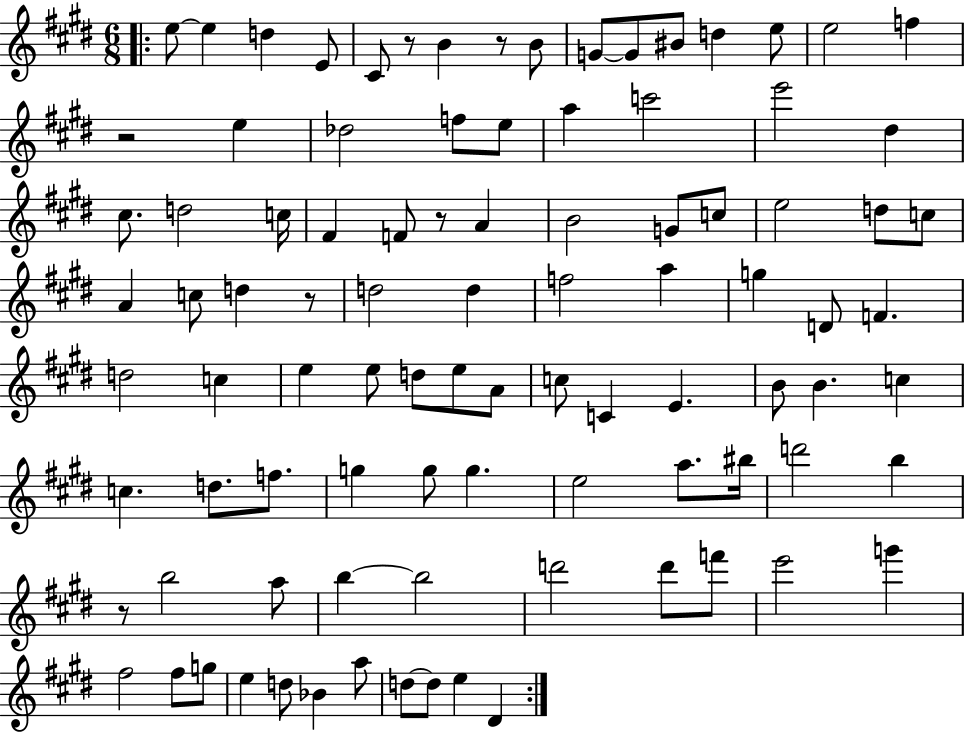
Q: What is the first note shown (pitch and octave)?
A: E5